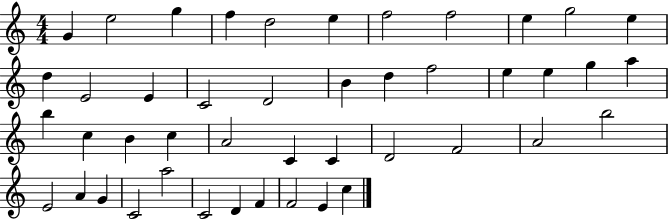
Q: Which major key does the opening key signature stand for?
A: C major